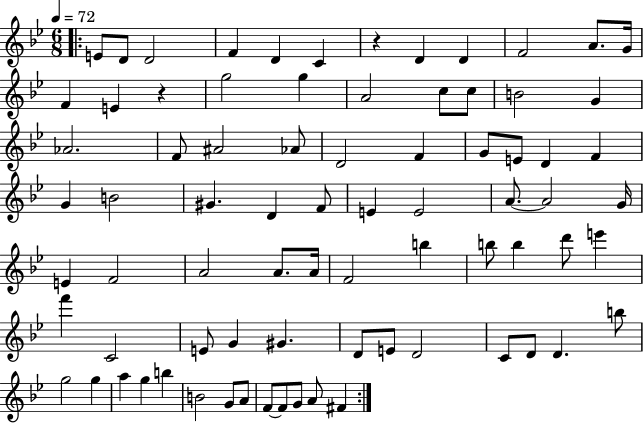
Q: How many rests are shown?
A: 2